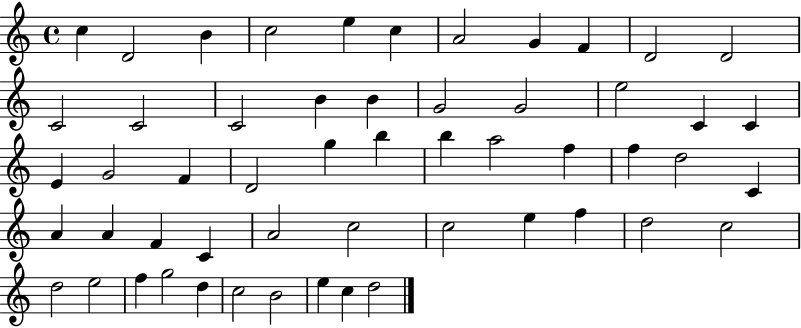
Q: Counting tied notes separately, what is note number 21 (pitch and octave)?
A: C4